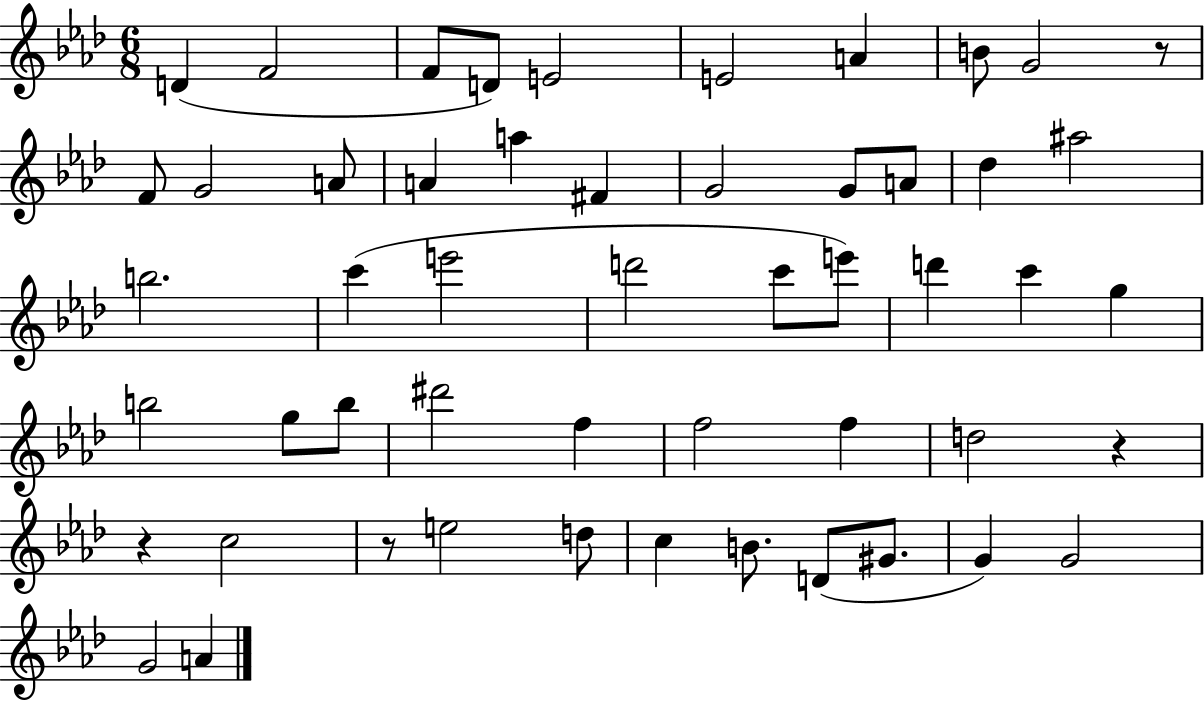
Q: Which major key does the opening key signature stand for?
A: Ab major